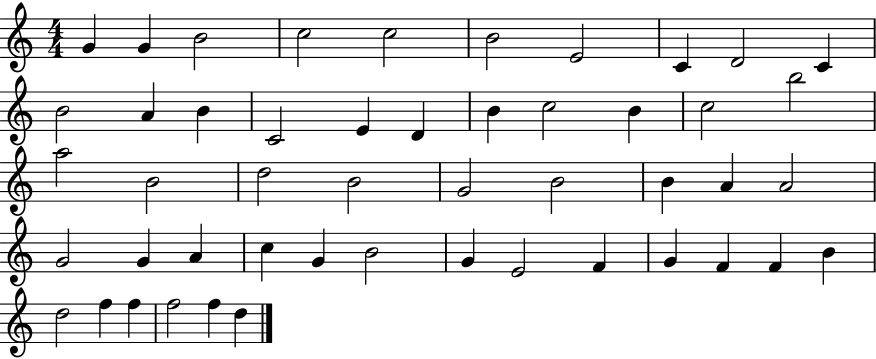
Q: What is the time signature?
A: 4/4